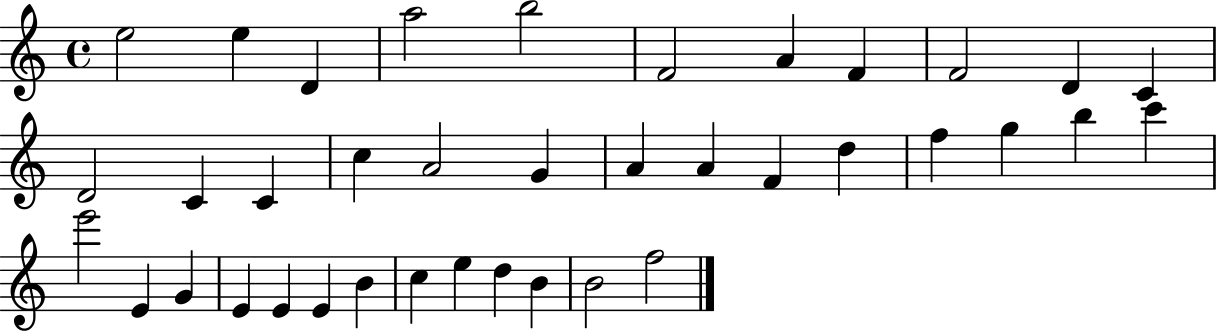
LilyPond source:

{
  \clef treble
  \time 4/4
  \defaultTimeSignature
  \key c \major
  e''2 e''4 d'4 | a''2 b''2 | f'2 a'4 f'4 | f'2 d'4 c'4 | \break d'2 c'4 c'4 | c''4 a'2 g'4 | a'4 a'4 f'4 d''4 | f''4 g''4 b''4 c'''4 | \break e'''2 e'4 g'4 | e'4 e'4 e'4 b'4 | c''4 e''4 d''4 b'4 | b'2 f''2 | \break \bar "|."
}